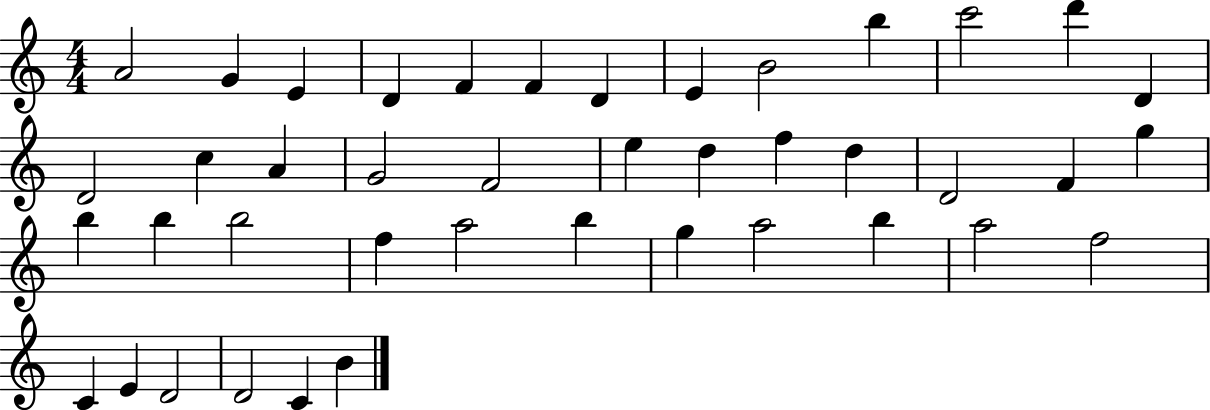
X:1
T:
M:4/4
L:1/8
K:C
A4 G2 E2 | D2 F2 F2 D2 | E2 B4 b2 | c'4 d'2 D2 |
D4 c2 A2 | G4 F4 | e2 d2 f2 d2 | D4 F2 g2 |
b2 b2 b4 | f2 a4 b2 | g2 a4 b2 | a4 f4 |
C2 E2 D4 | D4 C2 B2 |]